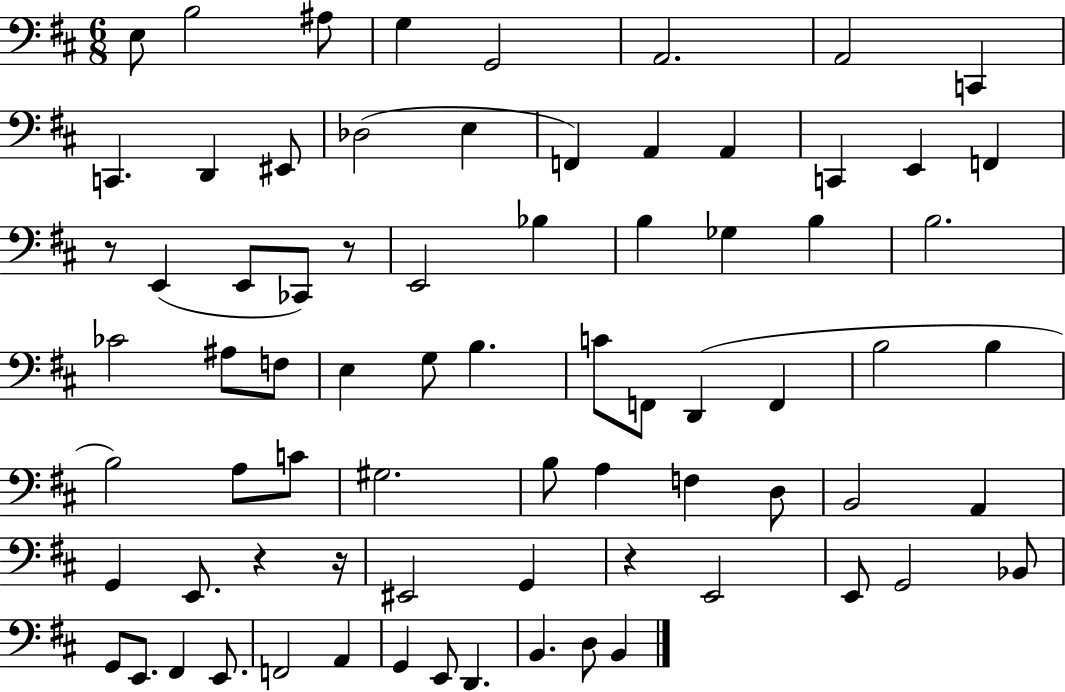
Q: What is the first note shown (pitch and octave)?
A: E3